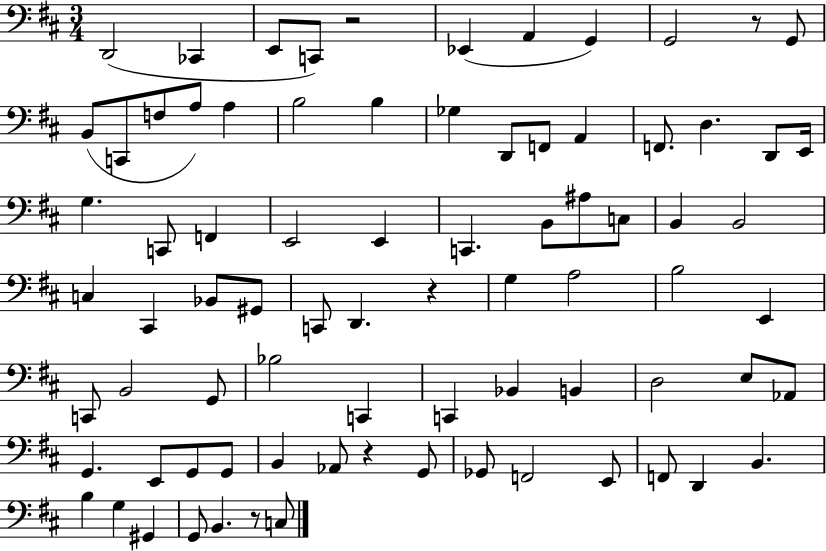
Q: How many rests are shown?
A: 5